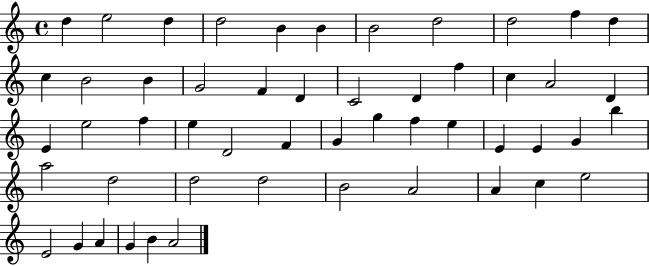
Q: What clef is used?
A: treble